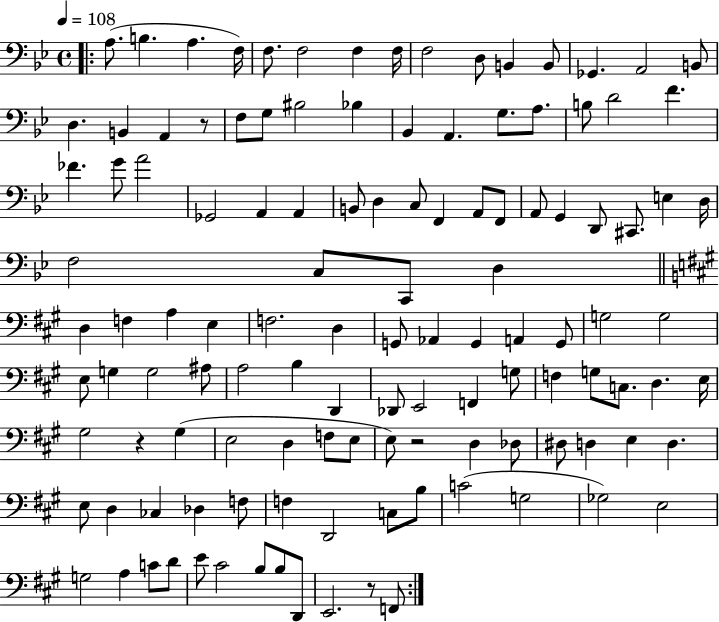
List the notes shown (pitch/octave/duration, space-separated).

A3/e. B3/q. A3/q. F3/s F3/e. F3/h F3/q F3/s F3/h D3/e B2/q B2/e Gb2/q. A2/h B2/e D3/q. B2/q A2/q R/e F3/e G3/e B#3/h Bb3/q Bb2/q A2/q. G3/e. A3/e. B3/e D4/h F4/q. Fb4/q. G4/e A4/h Gb2/h A2/q A2/q B2/e D3/q C3/e F2/q A2/e F2/e A2/e G2/q D2/e C#2/e. E3/q D3/s F3/h C3/e C2/e D3/q D3/q F3/q A3/q E3/q F3/h. D3/q G2/e Ab2/q G2/q A2/q G2/e G3/h G3/h E3/e G3/q G3/h A#3/e A3/h B3/q D2/q Db2/e E2/h F2/q G3/e F3/q G3/e C3/e. D3/q. E3/s G#3/h R/q G#3/q E3/h D3/q F3/e E3/e E3/e R/h D3/q Db3/e D#3/e D3/q E3/q D3/q. E3/e D3/q Cb3/q Db3/q F3/e F3/q D2/h C3/e B3/e C4/h G3/h Gb3/h E3/h G3/h A3/q C4/e D4/e E4/e C#4/h B3/e B3/e D2/e E2/h. R/e F2/e